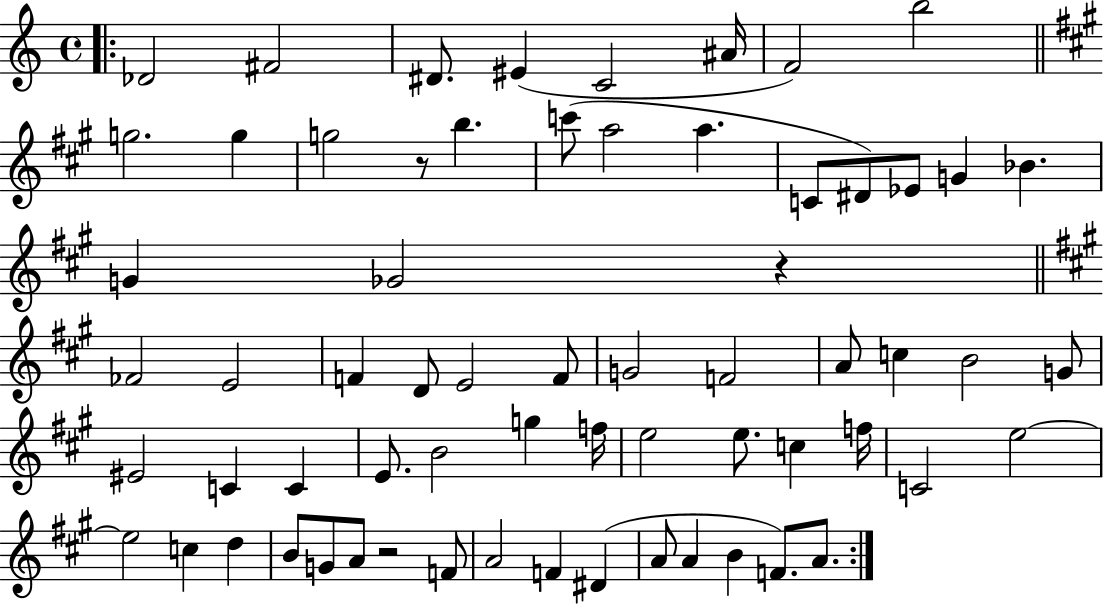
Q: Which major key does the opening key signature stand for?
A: C major